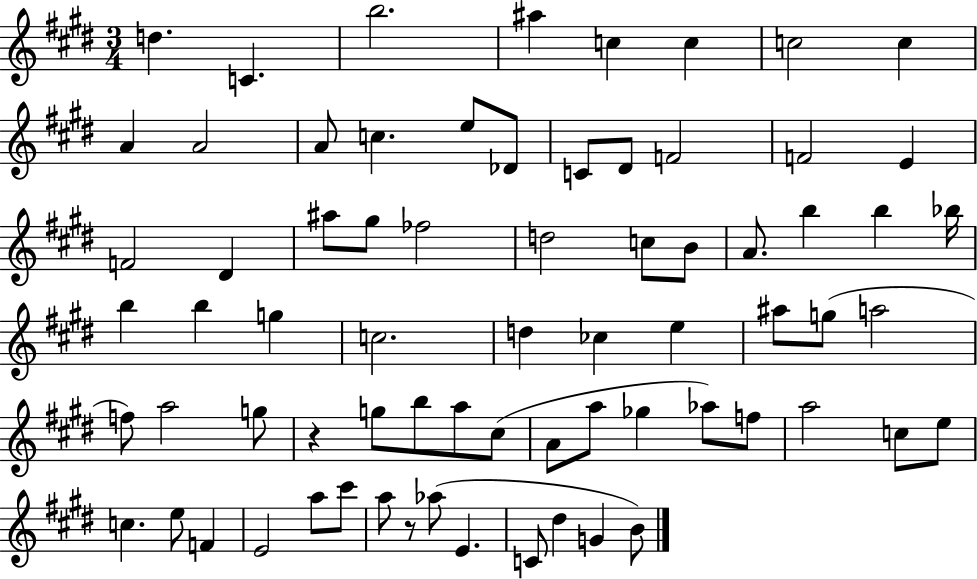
{
  \clef treble
  \numericTimeSignature
  \time 3/4
  \key e \major
  d''4. c'4. | b''2. | ais''4 c''4 c''4 | c''2 c''4 | \break a'4 a'2 | a'8 c''4. e''8 des'8 | c'8 dis'8 f'2 | f'2 e'4 | \break f'2 dis'4 | ais''8 gis''8 fes''2 | d''2 c''8 b'8 | a'8. b''4 b''4 bes''16 | \break b''4 b''4 g''4 | c''2. | d''4 ces''4 e''4 | ais''8 g''8( a''2 | \break f''8) a''2 g''8 | r4 g''8 b''8 a''8 cis''8( | a'8 a''8 ges''4 aes''8) f''8 | a''2 c''8 e''8 | \break c''4. e''8 f'4 | e'2 a''8 cis'''8 | a''8 r8 aes''8( e'4. | c'8 dis''4 g'4 b'8) | \break \bar "|."
}